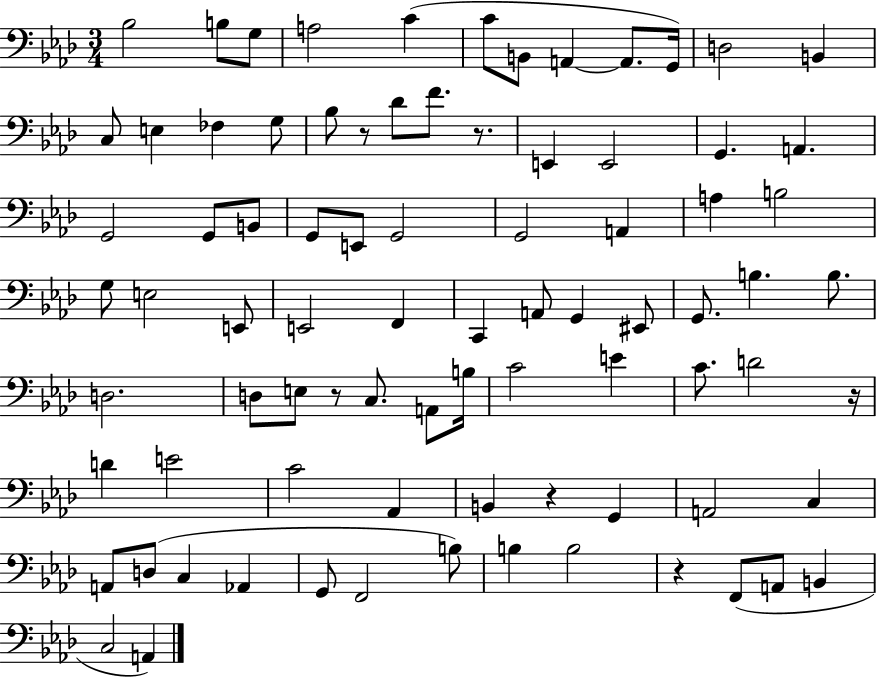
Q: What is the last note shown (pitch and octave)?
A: A2